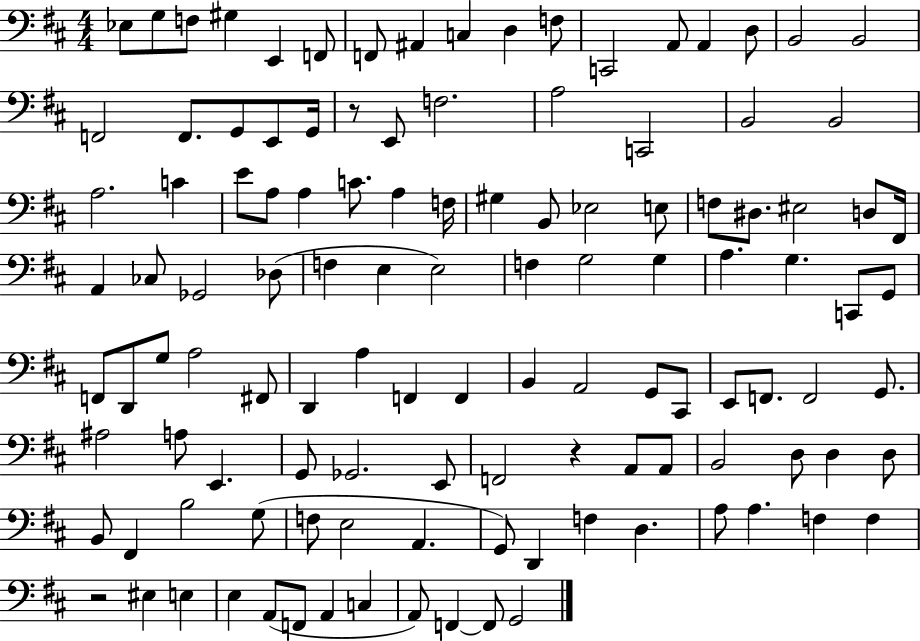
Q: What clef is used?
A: bass